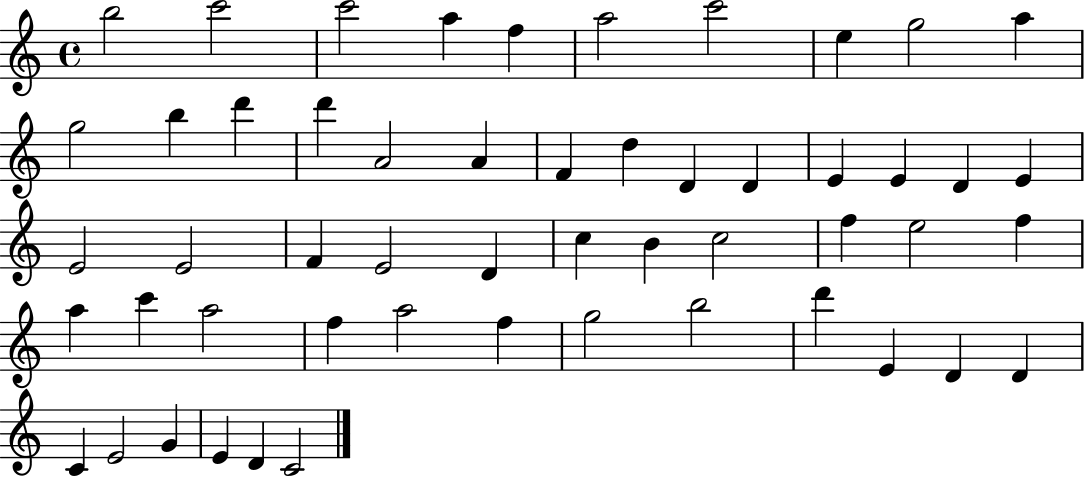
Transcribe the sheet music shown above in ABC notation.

X:1
T:
M:C
L:1/8
K:C
b4 c'4 | c'4 a2 f2 | a4 c'4 | e2 g4 a2 |
g4 b2 d'2 | d'2 A4 A2 | F2 d2 D2 D2 | E2 E2 D2 E2 |
E4 E4 | F2 E4 D2 | c2 B2 c4 | f2 e4 f2 |
a2 c'2 a4 | f2 a4 f2 | g4 b4 | d'2 E2 D2 D2 |
C2 E4 G2 | E2 D2 C4 |]